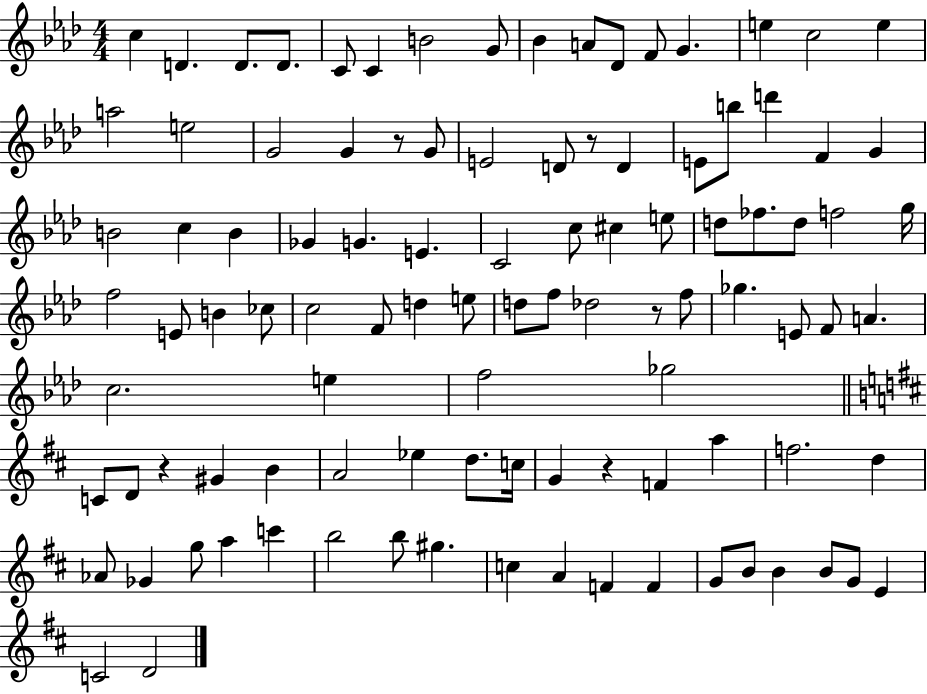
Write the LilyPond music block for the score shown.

{
  \clef treble
  \numericTimeSignature
  \time 4/4
  \key aes \major
  c''4 d'4. d'8. d'8. | c'8 c'4 b'2 g'8 | bes'4 a'8 des'8 f'8 g'4. | e''4 c''2 e''4 | \break a''2 e''2 | g'2 g'4 r8 g'8 | e'2 d'8 r8 d'4 | e'8 b''8 d'''4 f'4 g'4 | \break b'2 c''4 b'4 | ges'4 g'4. e'4. | c'2 c''8 cis''4 e''8 | d''8 fes''8. d''8 f''2 g''16 | \break f''2 e'8 b'4 ces''8 | c''2 f'8 d''4 e''8 | d''8 f''8 des''2 r8 f''8 | ges''4. e'8 f'8 a'4. | \break c''2. e''4 | f''2 ges''2 | \bar "||" \break \key d \major c'8 d'8 r4 gis'4 b'4 | a'2 ees''4 d''8. c''16 | g'4 r4 f'4 a''4 | f''2. d''4 | \break aes'8 ges'4 g''8 a''4 c'''4 | b''2 b''8 gis''4. | c''4 a'4 f'4 f'4 | g'8 b'8 b'4 b'8 g'8 e'4 | \break c'2 d'2 | \bar "|."
}